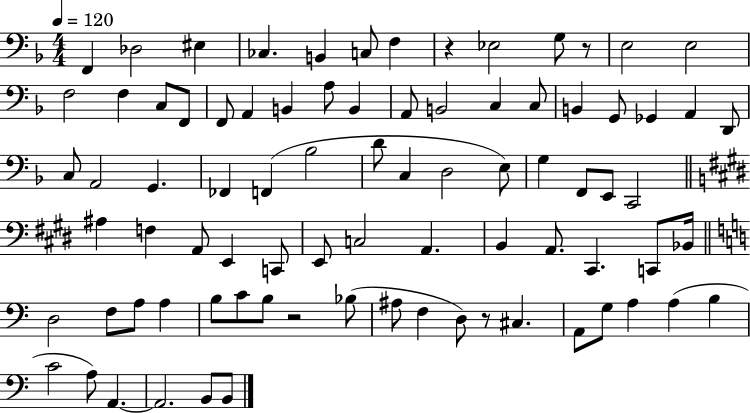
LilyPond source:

{
  \clef bass
  \numericTimeSignature
  \time 4/4
  \key f \major
  \tempo 4 = 120
  f,4 des2 eis4 | ces4. b,4 c8 f4 | r4 ees2 g8 r8 | e2 e2 | \break f2 f4 c8 f,8 | f,8 a,4 b,4 a8 b,4 | a,8 b,2 c4 c8 | b,4 g,8 ges,4 a,4 d,8 | \break c8 a,2 g,4. | fes,4 f,4( bes2 | d'8 c4 d2 e8) | g4 f,8 e,8 c,2 | \break \bar "||" \break \key e \major ais4 f4 a,8 e,4 c,8 | e,8 c2 a,4. | b,4 a,8. cis,4. c,8 bes,16 | \bar "||" \break \key c \major d2 f8 a8 a4 | b8 c'8 b8 r2 bes8( | ais8 f4 d8) r8 cis4. | a,8 g8 a4 a4( b4 | \break c'2 a8) a,4.~ | a,2. b,8 b,8 | \bar "|."
}